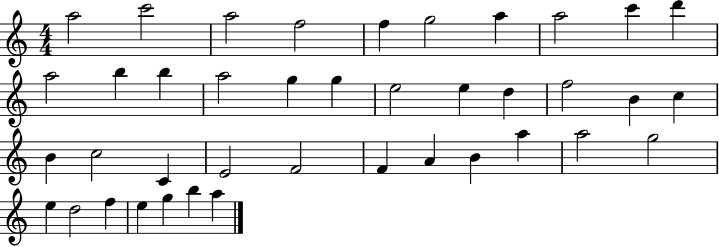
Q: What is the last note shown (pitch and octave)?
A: A5